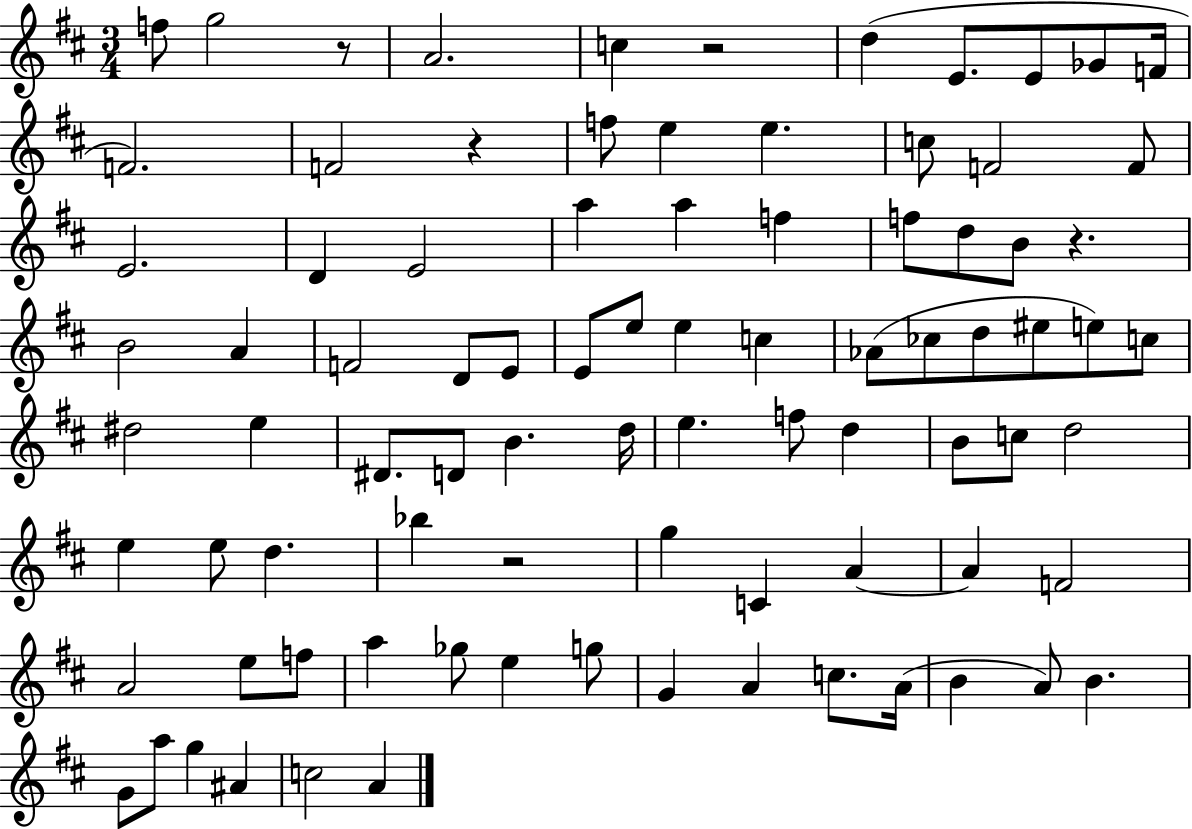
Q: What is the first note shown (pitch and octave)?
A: F5